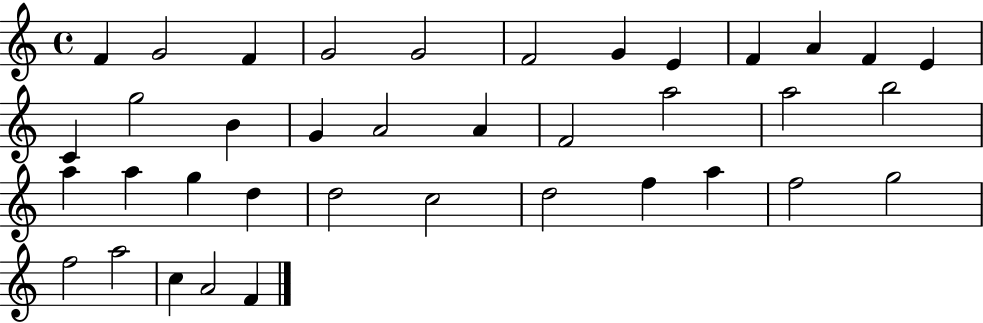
X:1
T:
M:C
L:1/8
K:C
F2 G4 F2 | G4 G4 | F4 G2 E2 | F2 A2 F2 E2 |
C2 g4 B2 | G2 A4 A2 | F4 a4 | a4 b4 |
a2 a2 g2 d2 | d4 c4 | d4 f2 a2 | f4 g4 |
f4 a4 | c2 A4 F2 |]